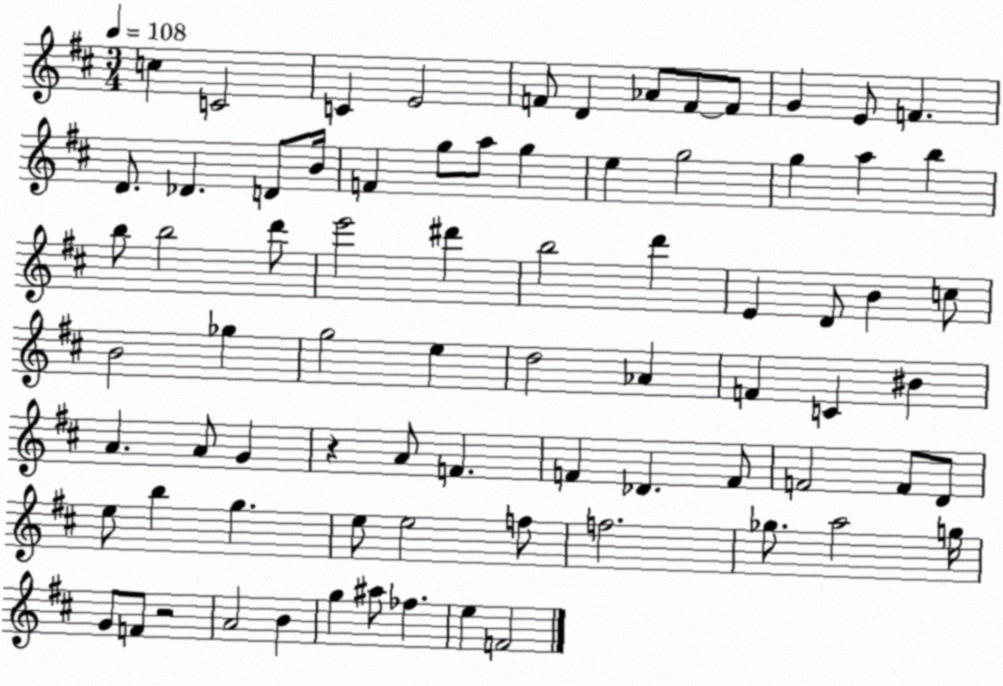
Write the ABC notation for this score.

X:1
T:
M:3/4
L:1/8
Q:1/4=108
K:D
=c2 =C4 | =C2 E4 | =F D2 _A =F- =F | G2 E =F3 |
D3/2 _D3 =D B/2 | =F2 g a g2 | e2 g4 | g2 a2 b2 |
b b4 d' | e'4 ^d'2 | b4 d'2 | E2 D B2 =c |
B4 _g2 | g4 e2 | d4 _A2 | =F2 =C2 ^B2 |
A3 A G2 | z2 A =F3 | =F2 _D3 =F | =F4 =F D |
e b2 g3 | e e4 =f | =f6 | _g3/2 a4 =g/2 |
G =F z4 | A4 B2 | g2 ^a _f3 | e2 =F4 |]